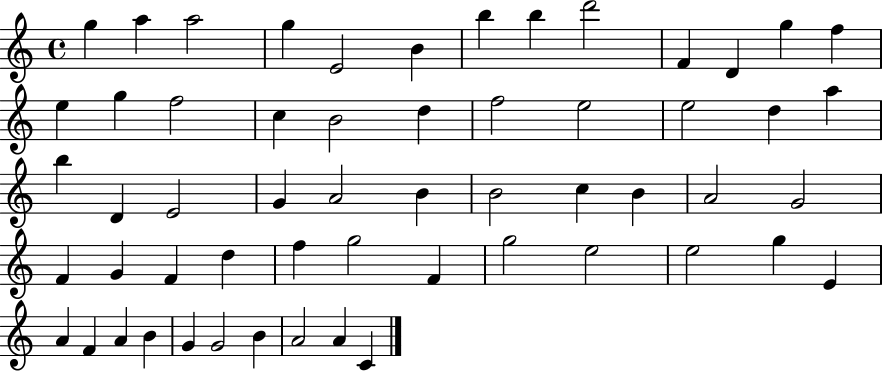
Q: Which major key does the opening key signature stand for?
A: C major